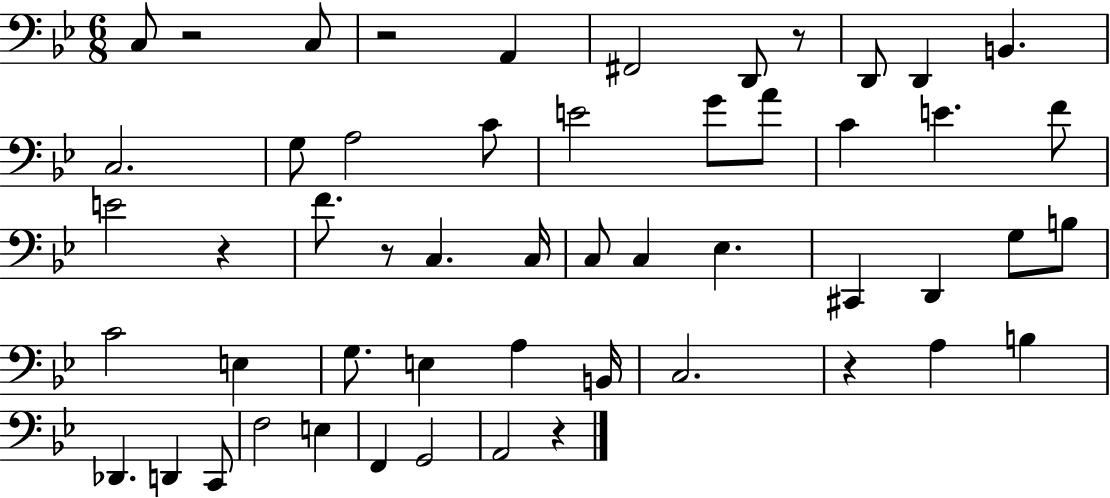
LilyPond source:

{
  \clef bass
  \numericTimeSignature
  \time 6/8
  \key bes \major
  c8 r2 c8 | r2 a,4 | fis,2 d,8 r8 | d,8 d,4 b,4. | \break c2. | g8 a2 c'8 | e'2 g'8 a'8 | c'4 e'4. f'8 | \break e'2 r4 | f'8. r8 c4. c16 | c8 c4 ees4. | cis,4 d,4 g8 b8 | \break c'2 e4 | g8. e4 a4 b,16 | c2. | r4 a4 b4 | \break des,4. d,4 c,8 | f2 e4 | f,4 g,2 | a,2 r4 | \break \bar "|."
}